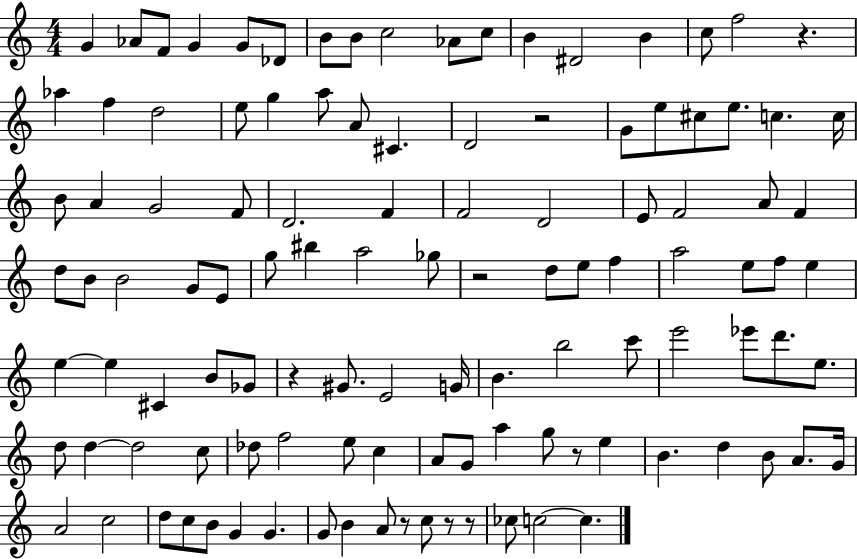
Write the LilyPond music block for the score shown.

{
  \clef treble
  \numericTimeSignature
  \time 4/4
  \key c \major
  g'4 aes'8 f'8 g'4 g'8 des'8 | b'8 b'8 c''2 aes'8 c''8 | b'4 dis'2 b'4 | c''8 f''2 r4. | \break aes''4 f''4 d''2 | e''8 g''4 a''8 a'8 cis'4. | d'2 r2 | g'8 e''8 cis''8 e''8. c''4. c''16 | \break b'8 a'4 g'2 f'8 | d'2. f'4 | f'2 d'2 | e'8 f'2 a'8 f'4 | \break d''8 b'8 b'2 g'8 e'8 | g''8 bis''4 a''2 ges''8 | r2 d''8 e''8 f''4 | a''2 e''8 f''8 e''4 | \break e''4~ e''4 cis'4 b'8 ges'8 | r4 gis'8. e'2 g'16 | b'4. b''2 c'''8 | e'''2 ees'''8 d'''8. e''8. | \break d''8 d''4~ d''2 c''8 | des''8 f''2 e''8 c''4 | a'8 g'8 a''4 g''8 r8 e''4 | b'4. d''4 b'8 a'8. g'16 | \break a'2 c''2 | d''8 c''8 b'8 g'4 g'4. | g'8 b'4 a'8 r8 c''8 r8 r8 | ces''8 c''2~ c''4. | \break \bar "|."
}